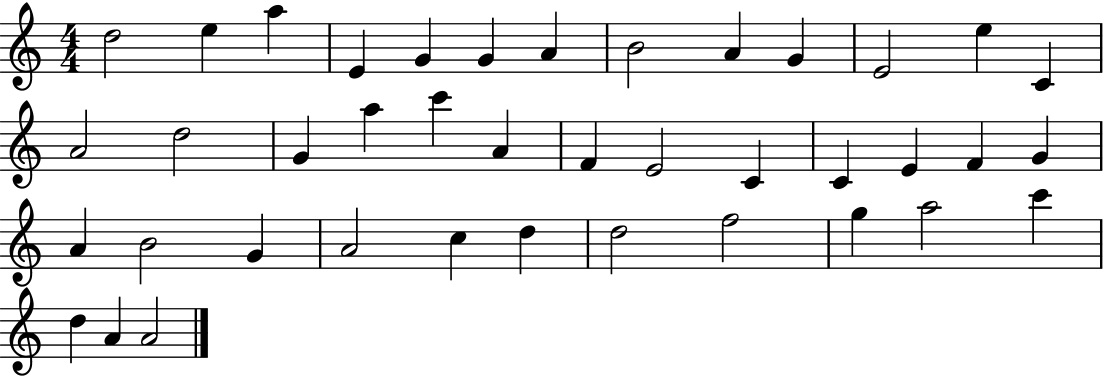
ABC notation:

X:1
T:
M:4/4
L:1/8
K:C
d4 e2 a2 | E2 G2 G2 A2 | B4 A2 G2 | E4 e2 C2 |
A4 d4 | G2 a2 c'2 A2 | F2 E4 C2 | C2 E2 F2 G2 |
A2 B4 G2 | A4 c2 d2 | d4 f4 | g2 a4 c'2 |
d2 A2 A4 |]